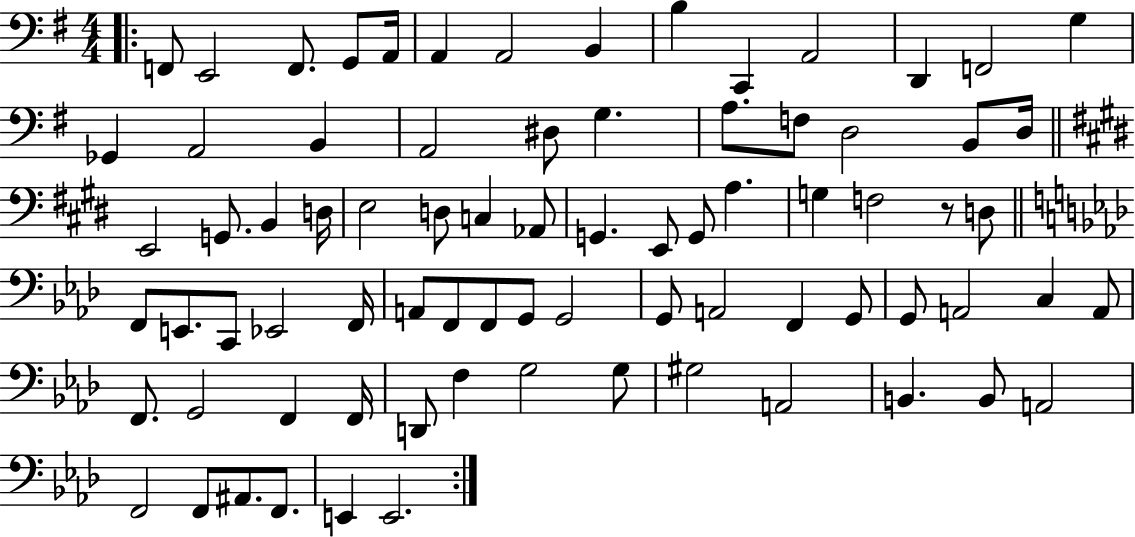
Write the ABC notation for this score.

X:1
T:
M:4/4
L:1/8
K:G clef=bass
|: =F,, E,,4 =F,,3/2 G,, A,,/2 | A,,2 A,,4 B,,2 | B,2 C,,2 A,,4 | D,,2 =F,,4 G,2 |
_G,,2 A,,4 B,,2 | A,,4 ^D, G,3 | A,3/2 =F, D,4 B,, D,/2 ||
K:E clef=bass
E,,4 =G,,3/2 B,,2 =D,/2 | E,4 =D, =C,2 _A,, | =G,,3 E,, =G,, A,3 | =G,2 =F,4 z =D, ||
K:Fm clef=bass
F,, =E,,3/2 C,, _E,,4 F,,/2 | =A,, F,, F,, G,, G,,4 | G,, =A,,4 F,,2 G,, | G,, =A,,4 C,2 =A,, |
F,,3/2 G,,4 F,,2 F,,/2 | =D,, F,2 G,4 G, | ^G,4 =A,,4 | =B,,3 =B,, =A,,4 |
F,,4 F,, ^A,,3/2 F,,3/2 | =E,,2 =E,,6 :|